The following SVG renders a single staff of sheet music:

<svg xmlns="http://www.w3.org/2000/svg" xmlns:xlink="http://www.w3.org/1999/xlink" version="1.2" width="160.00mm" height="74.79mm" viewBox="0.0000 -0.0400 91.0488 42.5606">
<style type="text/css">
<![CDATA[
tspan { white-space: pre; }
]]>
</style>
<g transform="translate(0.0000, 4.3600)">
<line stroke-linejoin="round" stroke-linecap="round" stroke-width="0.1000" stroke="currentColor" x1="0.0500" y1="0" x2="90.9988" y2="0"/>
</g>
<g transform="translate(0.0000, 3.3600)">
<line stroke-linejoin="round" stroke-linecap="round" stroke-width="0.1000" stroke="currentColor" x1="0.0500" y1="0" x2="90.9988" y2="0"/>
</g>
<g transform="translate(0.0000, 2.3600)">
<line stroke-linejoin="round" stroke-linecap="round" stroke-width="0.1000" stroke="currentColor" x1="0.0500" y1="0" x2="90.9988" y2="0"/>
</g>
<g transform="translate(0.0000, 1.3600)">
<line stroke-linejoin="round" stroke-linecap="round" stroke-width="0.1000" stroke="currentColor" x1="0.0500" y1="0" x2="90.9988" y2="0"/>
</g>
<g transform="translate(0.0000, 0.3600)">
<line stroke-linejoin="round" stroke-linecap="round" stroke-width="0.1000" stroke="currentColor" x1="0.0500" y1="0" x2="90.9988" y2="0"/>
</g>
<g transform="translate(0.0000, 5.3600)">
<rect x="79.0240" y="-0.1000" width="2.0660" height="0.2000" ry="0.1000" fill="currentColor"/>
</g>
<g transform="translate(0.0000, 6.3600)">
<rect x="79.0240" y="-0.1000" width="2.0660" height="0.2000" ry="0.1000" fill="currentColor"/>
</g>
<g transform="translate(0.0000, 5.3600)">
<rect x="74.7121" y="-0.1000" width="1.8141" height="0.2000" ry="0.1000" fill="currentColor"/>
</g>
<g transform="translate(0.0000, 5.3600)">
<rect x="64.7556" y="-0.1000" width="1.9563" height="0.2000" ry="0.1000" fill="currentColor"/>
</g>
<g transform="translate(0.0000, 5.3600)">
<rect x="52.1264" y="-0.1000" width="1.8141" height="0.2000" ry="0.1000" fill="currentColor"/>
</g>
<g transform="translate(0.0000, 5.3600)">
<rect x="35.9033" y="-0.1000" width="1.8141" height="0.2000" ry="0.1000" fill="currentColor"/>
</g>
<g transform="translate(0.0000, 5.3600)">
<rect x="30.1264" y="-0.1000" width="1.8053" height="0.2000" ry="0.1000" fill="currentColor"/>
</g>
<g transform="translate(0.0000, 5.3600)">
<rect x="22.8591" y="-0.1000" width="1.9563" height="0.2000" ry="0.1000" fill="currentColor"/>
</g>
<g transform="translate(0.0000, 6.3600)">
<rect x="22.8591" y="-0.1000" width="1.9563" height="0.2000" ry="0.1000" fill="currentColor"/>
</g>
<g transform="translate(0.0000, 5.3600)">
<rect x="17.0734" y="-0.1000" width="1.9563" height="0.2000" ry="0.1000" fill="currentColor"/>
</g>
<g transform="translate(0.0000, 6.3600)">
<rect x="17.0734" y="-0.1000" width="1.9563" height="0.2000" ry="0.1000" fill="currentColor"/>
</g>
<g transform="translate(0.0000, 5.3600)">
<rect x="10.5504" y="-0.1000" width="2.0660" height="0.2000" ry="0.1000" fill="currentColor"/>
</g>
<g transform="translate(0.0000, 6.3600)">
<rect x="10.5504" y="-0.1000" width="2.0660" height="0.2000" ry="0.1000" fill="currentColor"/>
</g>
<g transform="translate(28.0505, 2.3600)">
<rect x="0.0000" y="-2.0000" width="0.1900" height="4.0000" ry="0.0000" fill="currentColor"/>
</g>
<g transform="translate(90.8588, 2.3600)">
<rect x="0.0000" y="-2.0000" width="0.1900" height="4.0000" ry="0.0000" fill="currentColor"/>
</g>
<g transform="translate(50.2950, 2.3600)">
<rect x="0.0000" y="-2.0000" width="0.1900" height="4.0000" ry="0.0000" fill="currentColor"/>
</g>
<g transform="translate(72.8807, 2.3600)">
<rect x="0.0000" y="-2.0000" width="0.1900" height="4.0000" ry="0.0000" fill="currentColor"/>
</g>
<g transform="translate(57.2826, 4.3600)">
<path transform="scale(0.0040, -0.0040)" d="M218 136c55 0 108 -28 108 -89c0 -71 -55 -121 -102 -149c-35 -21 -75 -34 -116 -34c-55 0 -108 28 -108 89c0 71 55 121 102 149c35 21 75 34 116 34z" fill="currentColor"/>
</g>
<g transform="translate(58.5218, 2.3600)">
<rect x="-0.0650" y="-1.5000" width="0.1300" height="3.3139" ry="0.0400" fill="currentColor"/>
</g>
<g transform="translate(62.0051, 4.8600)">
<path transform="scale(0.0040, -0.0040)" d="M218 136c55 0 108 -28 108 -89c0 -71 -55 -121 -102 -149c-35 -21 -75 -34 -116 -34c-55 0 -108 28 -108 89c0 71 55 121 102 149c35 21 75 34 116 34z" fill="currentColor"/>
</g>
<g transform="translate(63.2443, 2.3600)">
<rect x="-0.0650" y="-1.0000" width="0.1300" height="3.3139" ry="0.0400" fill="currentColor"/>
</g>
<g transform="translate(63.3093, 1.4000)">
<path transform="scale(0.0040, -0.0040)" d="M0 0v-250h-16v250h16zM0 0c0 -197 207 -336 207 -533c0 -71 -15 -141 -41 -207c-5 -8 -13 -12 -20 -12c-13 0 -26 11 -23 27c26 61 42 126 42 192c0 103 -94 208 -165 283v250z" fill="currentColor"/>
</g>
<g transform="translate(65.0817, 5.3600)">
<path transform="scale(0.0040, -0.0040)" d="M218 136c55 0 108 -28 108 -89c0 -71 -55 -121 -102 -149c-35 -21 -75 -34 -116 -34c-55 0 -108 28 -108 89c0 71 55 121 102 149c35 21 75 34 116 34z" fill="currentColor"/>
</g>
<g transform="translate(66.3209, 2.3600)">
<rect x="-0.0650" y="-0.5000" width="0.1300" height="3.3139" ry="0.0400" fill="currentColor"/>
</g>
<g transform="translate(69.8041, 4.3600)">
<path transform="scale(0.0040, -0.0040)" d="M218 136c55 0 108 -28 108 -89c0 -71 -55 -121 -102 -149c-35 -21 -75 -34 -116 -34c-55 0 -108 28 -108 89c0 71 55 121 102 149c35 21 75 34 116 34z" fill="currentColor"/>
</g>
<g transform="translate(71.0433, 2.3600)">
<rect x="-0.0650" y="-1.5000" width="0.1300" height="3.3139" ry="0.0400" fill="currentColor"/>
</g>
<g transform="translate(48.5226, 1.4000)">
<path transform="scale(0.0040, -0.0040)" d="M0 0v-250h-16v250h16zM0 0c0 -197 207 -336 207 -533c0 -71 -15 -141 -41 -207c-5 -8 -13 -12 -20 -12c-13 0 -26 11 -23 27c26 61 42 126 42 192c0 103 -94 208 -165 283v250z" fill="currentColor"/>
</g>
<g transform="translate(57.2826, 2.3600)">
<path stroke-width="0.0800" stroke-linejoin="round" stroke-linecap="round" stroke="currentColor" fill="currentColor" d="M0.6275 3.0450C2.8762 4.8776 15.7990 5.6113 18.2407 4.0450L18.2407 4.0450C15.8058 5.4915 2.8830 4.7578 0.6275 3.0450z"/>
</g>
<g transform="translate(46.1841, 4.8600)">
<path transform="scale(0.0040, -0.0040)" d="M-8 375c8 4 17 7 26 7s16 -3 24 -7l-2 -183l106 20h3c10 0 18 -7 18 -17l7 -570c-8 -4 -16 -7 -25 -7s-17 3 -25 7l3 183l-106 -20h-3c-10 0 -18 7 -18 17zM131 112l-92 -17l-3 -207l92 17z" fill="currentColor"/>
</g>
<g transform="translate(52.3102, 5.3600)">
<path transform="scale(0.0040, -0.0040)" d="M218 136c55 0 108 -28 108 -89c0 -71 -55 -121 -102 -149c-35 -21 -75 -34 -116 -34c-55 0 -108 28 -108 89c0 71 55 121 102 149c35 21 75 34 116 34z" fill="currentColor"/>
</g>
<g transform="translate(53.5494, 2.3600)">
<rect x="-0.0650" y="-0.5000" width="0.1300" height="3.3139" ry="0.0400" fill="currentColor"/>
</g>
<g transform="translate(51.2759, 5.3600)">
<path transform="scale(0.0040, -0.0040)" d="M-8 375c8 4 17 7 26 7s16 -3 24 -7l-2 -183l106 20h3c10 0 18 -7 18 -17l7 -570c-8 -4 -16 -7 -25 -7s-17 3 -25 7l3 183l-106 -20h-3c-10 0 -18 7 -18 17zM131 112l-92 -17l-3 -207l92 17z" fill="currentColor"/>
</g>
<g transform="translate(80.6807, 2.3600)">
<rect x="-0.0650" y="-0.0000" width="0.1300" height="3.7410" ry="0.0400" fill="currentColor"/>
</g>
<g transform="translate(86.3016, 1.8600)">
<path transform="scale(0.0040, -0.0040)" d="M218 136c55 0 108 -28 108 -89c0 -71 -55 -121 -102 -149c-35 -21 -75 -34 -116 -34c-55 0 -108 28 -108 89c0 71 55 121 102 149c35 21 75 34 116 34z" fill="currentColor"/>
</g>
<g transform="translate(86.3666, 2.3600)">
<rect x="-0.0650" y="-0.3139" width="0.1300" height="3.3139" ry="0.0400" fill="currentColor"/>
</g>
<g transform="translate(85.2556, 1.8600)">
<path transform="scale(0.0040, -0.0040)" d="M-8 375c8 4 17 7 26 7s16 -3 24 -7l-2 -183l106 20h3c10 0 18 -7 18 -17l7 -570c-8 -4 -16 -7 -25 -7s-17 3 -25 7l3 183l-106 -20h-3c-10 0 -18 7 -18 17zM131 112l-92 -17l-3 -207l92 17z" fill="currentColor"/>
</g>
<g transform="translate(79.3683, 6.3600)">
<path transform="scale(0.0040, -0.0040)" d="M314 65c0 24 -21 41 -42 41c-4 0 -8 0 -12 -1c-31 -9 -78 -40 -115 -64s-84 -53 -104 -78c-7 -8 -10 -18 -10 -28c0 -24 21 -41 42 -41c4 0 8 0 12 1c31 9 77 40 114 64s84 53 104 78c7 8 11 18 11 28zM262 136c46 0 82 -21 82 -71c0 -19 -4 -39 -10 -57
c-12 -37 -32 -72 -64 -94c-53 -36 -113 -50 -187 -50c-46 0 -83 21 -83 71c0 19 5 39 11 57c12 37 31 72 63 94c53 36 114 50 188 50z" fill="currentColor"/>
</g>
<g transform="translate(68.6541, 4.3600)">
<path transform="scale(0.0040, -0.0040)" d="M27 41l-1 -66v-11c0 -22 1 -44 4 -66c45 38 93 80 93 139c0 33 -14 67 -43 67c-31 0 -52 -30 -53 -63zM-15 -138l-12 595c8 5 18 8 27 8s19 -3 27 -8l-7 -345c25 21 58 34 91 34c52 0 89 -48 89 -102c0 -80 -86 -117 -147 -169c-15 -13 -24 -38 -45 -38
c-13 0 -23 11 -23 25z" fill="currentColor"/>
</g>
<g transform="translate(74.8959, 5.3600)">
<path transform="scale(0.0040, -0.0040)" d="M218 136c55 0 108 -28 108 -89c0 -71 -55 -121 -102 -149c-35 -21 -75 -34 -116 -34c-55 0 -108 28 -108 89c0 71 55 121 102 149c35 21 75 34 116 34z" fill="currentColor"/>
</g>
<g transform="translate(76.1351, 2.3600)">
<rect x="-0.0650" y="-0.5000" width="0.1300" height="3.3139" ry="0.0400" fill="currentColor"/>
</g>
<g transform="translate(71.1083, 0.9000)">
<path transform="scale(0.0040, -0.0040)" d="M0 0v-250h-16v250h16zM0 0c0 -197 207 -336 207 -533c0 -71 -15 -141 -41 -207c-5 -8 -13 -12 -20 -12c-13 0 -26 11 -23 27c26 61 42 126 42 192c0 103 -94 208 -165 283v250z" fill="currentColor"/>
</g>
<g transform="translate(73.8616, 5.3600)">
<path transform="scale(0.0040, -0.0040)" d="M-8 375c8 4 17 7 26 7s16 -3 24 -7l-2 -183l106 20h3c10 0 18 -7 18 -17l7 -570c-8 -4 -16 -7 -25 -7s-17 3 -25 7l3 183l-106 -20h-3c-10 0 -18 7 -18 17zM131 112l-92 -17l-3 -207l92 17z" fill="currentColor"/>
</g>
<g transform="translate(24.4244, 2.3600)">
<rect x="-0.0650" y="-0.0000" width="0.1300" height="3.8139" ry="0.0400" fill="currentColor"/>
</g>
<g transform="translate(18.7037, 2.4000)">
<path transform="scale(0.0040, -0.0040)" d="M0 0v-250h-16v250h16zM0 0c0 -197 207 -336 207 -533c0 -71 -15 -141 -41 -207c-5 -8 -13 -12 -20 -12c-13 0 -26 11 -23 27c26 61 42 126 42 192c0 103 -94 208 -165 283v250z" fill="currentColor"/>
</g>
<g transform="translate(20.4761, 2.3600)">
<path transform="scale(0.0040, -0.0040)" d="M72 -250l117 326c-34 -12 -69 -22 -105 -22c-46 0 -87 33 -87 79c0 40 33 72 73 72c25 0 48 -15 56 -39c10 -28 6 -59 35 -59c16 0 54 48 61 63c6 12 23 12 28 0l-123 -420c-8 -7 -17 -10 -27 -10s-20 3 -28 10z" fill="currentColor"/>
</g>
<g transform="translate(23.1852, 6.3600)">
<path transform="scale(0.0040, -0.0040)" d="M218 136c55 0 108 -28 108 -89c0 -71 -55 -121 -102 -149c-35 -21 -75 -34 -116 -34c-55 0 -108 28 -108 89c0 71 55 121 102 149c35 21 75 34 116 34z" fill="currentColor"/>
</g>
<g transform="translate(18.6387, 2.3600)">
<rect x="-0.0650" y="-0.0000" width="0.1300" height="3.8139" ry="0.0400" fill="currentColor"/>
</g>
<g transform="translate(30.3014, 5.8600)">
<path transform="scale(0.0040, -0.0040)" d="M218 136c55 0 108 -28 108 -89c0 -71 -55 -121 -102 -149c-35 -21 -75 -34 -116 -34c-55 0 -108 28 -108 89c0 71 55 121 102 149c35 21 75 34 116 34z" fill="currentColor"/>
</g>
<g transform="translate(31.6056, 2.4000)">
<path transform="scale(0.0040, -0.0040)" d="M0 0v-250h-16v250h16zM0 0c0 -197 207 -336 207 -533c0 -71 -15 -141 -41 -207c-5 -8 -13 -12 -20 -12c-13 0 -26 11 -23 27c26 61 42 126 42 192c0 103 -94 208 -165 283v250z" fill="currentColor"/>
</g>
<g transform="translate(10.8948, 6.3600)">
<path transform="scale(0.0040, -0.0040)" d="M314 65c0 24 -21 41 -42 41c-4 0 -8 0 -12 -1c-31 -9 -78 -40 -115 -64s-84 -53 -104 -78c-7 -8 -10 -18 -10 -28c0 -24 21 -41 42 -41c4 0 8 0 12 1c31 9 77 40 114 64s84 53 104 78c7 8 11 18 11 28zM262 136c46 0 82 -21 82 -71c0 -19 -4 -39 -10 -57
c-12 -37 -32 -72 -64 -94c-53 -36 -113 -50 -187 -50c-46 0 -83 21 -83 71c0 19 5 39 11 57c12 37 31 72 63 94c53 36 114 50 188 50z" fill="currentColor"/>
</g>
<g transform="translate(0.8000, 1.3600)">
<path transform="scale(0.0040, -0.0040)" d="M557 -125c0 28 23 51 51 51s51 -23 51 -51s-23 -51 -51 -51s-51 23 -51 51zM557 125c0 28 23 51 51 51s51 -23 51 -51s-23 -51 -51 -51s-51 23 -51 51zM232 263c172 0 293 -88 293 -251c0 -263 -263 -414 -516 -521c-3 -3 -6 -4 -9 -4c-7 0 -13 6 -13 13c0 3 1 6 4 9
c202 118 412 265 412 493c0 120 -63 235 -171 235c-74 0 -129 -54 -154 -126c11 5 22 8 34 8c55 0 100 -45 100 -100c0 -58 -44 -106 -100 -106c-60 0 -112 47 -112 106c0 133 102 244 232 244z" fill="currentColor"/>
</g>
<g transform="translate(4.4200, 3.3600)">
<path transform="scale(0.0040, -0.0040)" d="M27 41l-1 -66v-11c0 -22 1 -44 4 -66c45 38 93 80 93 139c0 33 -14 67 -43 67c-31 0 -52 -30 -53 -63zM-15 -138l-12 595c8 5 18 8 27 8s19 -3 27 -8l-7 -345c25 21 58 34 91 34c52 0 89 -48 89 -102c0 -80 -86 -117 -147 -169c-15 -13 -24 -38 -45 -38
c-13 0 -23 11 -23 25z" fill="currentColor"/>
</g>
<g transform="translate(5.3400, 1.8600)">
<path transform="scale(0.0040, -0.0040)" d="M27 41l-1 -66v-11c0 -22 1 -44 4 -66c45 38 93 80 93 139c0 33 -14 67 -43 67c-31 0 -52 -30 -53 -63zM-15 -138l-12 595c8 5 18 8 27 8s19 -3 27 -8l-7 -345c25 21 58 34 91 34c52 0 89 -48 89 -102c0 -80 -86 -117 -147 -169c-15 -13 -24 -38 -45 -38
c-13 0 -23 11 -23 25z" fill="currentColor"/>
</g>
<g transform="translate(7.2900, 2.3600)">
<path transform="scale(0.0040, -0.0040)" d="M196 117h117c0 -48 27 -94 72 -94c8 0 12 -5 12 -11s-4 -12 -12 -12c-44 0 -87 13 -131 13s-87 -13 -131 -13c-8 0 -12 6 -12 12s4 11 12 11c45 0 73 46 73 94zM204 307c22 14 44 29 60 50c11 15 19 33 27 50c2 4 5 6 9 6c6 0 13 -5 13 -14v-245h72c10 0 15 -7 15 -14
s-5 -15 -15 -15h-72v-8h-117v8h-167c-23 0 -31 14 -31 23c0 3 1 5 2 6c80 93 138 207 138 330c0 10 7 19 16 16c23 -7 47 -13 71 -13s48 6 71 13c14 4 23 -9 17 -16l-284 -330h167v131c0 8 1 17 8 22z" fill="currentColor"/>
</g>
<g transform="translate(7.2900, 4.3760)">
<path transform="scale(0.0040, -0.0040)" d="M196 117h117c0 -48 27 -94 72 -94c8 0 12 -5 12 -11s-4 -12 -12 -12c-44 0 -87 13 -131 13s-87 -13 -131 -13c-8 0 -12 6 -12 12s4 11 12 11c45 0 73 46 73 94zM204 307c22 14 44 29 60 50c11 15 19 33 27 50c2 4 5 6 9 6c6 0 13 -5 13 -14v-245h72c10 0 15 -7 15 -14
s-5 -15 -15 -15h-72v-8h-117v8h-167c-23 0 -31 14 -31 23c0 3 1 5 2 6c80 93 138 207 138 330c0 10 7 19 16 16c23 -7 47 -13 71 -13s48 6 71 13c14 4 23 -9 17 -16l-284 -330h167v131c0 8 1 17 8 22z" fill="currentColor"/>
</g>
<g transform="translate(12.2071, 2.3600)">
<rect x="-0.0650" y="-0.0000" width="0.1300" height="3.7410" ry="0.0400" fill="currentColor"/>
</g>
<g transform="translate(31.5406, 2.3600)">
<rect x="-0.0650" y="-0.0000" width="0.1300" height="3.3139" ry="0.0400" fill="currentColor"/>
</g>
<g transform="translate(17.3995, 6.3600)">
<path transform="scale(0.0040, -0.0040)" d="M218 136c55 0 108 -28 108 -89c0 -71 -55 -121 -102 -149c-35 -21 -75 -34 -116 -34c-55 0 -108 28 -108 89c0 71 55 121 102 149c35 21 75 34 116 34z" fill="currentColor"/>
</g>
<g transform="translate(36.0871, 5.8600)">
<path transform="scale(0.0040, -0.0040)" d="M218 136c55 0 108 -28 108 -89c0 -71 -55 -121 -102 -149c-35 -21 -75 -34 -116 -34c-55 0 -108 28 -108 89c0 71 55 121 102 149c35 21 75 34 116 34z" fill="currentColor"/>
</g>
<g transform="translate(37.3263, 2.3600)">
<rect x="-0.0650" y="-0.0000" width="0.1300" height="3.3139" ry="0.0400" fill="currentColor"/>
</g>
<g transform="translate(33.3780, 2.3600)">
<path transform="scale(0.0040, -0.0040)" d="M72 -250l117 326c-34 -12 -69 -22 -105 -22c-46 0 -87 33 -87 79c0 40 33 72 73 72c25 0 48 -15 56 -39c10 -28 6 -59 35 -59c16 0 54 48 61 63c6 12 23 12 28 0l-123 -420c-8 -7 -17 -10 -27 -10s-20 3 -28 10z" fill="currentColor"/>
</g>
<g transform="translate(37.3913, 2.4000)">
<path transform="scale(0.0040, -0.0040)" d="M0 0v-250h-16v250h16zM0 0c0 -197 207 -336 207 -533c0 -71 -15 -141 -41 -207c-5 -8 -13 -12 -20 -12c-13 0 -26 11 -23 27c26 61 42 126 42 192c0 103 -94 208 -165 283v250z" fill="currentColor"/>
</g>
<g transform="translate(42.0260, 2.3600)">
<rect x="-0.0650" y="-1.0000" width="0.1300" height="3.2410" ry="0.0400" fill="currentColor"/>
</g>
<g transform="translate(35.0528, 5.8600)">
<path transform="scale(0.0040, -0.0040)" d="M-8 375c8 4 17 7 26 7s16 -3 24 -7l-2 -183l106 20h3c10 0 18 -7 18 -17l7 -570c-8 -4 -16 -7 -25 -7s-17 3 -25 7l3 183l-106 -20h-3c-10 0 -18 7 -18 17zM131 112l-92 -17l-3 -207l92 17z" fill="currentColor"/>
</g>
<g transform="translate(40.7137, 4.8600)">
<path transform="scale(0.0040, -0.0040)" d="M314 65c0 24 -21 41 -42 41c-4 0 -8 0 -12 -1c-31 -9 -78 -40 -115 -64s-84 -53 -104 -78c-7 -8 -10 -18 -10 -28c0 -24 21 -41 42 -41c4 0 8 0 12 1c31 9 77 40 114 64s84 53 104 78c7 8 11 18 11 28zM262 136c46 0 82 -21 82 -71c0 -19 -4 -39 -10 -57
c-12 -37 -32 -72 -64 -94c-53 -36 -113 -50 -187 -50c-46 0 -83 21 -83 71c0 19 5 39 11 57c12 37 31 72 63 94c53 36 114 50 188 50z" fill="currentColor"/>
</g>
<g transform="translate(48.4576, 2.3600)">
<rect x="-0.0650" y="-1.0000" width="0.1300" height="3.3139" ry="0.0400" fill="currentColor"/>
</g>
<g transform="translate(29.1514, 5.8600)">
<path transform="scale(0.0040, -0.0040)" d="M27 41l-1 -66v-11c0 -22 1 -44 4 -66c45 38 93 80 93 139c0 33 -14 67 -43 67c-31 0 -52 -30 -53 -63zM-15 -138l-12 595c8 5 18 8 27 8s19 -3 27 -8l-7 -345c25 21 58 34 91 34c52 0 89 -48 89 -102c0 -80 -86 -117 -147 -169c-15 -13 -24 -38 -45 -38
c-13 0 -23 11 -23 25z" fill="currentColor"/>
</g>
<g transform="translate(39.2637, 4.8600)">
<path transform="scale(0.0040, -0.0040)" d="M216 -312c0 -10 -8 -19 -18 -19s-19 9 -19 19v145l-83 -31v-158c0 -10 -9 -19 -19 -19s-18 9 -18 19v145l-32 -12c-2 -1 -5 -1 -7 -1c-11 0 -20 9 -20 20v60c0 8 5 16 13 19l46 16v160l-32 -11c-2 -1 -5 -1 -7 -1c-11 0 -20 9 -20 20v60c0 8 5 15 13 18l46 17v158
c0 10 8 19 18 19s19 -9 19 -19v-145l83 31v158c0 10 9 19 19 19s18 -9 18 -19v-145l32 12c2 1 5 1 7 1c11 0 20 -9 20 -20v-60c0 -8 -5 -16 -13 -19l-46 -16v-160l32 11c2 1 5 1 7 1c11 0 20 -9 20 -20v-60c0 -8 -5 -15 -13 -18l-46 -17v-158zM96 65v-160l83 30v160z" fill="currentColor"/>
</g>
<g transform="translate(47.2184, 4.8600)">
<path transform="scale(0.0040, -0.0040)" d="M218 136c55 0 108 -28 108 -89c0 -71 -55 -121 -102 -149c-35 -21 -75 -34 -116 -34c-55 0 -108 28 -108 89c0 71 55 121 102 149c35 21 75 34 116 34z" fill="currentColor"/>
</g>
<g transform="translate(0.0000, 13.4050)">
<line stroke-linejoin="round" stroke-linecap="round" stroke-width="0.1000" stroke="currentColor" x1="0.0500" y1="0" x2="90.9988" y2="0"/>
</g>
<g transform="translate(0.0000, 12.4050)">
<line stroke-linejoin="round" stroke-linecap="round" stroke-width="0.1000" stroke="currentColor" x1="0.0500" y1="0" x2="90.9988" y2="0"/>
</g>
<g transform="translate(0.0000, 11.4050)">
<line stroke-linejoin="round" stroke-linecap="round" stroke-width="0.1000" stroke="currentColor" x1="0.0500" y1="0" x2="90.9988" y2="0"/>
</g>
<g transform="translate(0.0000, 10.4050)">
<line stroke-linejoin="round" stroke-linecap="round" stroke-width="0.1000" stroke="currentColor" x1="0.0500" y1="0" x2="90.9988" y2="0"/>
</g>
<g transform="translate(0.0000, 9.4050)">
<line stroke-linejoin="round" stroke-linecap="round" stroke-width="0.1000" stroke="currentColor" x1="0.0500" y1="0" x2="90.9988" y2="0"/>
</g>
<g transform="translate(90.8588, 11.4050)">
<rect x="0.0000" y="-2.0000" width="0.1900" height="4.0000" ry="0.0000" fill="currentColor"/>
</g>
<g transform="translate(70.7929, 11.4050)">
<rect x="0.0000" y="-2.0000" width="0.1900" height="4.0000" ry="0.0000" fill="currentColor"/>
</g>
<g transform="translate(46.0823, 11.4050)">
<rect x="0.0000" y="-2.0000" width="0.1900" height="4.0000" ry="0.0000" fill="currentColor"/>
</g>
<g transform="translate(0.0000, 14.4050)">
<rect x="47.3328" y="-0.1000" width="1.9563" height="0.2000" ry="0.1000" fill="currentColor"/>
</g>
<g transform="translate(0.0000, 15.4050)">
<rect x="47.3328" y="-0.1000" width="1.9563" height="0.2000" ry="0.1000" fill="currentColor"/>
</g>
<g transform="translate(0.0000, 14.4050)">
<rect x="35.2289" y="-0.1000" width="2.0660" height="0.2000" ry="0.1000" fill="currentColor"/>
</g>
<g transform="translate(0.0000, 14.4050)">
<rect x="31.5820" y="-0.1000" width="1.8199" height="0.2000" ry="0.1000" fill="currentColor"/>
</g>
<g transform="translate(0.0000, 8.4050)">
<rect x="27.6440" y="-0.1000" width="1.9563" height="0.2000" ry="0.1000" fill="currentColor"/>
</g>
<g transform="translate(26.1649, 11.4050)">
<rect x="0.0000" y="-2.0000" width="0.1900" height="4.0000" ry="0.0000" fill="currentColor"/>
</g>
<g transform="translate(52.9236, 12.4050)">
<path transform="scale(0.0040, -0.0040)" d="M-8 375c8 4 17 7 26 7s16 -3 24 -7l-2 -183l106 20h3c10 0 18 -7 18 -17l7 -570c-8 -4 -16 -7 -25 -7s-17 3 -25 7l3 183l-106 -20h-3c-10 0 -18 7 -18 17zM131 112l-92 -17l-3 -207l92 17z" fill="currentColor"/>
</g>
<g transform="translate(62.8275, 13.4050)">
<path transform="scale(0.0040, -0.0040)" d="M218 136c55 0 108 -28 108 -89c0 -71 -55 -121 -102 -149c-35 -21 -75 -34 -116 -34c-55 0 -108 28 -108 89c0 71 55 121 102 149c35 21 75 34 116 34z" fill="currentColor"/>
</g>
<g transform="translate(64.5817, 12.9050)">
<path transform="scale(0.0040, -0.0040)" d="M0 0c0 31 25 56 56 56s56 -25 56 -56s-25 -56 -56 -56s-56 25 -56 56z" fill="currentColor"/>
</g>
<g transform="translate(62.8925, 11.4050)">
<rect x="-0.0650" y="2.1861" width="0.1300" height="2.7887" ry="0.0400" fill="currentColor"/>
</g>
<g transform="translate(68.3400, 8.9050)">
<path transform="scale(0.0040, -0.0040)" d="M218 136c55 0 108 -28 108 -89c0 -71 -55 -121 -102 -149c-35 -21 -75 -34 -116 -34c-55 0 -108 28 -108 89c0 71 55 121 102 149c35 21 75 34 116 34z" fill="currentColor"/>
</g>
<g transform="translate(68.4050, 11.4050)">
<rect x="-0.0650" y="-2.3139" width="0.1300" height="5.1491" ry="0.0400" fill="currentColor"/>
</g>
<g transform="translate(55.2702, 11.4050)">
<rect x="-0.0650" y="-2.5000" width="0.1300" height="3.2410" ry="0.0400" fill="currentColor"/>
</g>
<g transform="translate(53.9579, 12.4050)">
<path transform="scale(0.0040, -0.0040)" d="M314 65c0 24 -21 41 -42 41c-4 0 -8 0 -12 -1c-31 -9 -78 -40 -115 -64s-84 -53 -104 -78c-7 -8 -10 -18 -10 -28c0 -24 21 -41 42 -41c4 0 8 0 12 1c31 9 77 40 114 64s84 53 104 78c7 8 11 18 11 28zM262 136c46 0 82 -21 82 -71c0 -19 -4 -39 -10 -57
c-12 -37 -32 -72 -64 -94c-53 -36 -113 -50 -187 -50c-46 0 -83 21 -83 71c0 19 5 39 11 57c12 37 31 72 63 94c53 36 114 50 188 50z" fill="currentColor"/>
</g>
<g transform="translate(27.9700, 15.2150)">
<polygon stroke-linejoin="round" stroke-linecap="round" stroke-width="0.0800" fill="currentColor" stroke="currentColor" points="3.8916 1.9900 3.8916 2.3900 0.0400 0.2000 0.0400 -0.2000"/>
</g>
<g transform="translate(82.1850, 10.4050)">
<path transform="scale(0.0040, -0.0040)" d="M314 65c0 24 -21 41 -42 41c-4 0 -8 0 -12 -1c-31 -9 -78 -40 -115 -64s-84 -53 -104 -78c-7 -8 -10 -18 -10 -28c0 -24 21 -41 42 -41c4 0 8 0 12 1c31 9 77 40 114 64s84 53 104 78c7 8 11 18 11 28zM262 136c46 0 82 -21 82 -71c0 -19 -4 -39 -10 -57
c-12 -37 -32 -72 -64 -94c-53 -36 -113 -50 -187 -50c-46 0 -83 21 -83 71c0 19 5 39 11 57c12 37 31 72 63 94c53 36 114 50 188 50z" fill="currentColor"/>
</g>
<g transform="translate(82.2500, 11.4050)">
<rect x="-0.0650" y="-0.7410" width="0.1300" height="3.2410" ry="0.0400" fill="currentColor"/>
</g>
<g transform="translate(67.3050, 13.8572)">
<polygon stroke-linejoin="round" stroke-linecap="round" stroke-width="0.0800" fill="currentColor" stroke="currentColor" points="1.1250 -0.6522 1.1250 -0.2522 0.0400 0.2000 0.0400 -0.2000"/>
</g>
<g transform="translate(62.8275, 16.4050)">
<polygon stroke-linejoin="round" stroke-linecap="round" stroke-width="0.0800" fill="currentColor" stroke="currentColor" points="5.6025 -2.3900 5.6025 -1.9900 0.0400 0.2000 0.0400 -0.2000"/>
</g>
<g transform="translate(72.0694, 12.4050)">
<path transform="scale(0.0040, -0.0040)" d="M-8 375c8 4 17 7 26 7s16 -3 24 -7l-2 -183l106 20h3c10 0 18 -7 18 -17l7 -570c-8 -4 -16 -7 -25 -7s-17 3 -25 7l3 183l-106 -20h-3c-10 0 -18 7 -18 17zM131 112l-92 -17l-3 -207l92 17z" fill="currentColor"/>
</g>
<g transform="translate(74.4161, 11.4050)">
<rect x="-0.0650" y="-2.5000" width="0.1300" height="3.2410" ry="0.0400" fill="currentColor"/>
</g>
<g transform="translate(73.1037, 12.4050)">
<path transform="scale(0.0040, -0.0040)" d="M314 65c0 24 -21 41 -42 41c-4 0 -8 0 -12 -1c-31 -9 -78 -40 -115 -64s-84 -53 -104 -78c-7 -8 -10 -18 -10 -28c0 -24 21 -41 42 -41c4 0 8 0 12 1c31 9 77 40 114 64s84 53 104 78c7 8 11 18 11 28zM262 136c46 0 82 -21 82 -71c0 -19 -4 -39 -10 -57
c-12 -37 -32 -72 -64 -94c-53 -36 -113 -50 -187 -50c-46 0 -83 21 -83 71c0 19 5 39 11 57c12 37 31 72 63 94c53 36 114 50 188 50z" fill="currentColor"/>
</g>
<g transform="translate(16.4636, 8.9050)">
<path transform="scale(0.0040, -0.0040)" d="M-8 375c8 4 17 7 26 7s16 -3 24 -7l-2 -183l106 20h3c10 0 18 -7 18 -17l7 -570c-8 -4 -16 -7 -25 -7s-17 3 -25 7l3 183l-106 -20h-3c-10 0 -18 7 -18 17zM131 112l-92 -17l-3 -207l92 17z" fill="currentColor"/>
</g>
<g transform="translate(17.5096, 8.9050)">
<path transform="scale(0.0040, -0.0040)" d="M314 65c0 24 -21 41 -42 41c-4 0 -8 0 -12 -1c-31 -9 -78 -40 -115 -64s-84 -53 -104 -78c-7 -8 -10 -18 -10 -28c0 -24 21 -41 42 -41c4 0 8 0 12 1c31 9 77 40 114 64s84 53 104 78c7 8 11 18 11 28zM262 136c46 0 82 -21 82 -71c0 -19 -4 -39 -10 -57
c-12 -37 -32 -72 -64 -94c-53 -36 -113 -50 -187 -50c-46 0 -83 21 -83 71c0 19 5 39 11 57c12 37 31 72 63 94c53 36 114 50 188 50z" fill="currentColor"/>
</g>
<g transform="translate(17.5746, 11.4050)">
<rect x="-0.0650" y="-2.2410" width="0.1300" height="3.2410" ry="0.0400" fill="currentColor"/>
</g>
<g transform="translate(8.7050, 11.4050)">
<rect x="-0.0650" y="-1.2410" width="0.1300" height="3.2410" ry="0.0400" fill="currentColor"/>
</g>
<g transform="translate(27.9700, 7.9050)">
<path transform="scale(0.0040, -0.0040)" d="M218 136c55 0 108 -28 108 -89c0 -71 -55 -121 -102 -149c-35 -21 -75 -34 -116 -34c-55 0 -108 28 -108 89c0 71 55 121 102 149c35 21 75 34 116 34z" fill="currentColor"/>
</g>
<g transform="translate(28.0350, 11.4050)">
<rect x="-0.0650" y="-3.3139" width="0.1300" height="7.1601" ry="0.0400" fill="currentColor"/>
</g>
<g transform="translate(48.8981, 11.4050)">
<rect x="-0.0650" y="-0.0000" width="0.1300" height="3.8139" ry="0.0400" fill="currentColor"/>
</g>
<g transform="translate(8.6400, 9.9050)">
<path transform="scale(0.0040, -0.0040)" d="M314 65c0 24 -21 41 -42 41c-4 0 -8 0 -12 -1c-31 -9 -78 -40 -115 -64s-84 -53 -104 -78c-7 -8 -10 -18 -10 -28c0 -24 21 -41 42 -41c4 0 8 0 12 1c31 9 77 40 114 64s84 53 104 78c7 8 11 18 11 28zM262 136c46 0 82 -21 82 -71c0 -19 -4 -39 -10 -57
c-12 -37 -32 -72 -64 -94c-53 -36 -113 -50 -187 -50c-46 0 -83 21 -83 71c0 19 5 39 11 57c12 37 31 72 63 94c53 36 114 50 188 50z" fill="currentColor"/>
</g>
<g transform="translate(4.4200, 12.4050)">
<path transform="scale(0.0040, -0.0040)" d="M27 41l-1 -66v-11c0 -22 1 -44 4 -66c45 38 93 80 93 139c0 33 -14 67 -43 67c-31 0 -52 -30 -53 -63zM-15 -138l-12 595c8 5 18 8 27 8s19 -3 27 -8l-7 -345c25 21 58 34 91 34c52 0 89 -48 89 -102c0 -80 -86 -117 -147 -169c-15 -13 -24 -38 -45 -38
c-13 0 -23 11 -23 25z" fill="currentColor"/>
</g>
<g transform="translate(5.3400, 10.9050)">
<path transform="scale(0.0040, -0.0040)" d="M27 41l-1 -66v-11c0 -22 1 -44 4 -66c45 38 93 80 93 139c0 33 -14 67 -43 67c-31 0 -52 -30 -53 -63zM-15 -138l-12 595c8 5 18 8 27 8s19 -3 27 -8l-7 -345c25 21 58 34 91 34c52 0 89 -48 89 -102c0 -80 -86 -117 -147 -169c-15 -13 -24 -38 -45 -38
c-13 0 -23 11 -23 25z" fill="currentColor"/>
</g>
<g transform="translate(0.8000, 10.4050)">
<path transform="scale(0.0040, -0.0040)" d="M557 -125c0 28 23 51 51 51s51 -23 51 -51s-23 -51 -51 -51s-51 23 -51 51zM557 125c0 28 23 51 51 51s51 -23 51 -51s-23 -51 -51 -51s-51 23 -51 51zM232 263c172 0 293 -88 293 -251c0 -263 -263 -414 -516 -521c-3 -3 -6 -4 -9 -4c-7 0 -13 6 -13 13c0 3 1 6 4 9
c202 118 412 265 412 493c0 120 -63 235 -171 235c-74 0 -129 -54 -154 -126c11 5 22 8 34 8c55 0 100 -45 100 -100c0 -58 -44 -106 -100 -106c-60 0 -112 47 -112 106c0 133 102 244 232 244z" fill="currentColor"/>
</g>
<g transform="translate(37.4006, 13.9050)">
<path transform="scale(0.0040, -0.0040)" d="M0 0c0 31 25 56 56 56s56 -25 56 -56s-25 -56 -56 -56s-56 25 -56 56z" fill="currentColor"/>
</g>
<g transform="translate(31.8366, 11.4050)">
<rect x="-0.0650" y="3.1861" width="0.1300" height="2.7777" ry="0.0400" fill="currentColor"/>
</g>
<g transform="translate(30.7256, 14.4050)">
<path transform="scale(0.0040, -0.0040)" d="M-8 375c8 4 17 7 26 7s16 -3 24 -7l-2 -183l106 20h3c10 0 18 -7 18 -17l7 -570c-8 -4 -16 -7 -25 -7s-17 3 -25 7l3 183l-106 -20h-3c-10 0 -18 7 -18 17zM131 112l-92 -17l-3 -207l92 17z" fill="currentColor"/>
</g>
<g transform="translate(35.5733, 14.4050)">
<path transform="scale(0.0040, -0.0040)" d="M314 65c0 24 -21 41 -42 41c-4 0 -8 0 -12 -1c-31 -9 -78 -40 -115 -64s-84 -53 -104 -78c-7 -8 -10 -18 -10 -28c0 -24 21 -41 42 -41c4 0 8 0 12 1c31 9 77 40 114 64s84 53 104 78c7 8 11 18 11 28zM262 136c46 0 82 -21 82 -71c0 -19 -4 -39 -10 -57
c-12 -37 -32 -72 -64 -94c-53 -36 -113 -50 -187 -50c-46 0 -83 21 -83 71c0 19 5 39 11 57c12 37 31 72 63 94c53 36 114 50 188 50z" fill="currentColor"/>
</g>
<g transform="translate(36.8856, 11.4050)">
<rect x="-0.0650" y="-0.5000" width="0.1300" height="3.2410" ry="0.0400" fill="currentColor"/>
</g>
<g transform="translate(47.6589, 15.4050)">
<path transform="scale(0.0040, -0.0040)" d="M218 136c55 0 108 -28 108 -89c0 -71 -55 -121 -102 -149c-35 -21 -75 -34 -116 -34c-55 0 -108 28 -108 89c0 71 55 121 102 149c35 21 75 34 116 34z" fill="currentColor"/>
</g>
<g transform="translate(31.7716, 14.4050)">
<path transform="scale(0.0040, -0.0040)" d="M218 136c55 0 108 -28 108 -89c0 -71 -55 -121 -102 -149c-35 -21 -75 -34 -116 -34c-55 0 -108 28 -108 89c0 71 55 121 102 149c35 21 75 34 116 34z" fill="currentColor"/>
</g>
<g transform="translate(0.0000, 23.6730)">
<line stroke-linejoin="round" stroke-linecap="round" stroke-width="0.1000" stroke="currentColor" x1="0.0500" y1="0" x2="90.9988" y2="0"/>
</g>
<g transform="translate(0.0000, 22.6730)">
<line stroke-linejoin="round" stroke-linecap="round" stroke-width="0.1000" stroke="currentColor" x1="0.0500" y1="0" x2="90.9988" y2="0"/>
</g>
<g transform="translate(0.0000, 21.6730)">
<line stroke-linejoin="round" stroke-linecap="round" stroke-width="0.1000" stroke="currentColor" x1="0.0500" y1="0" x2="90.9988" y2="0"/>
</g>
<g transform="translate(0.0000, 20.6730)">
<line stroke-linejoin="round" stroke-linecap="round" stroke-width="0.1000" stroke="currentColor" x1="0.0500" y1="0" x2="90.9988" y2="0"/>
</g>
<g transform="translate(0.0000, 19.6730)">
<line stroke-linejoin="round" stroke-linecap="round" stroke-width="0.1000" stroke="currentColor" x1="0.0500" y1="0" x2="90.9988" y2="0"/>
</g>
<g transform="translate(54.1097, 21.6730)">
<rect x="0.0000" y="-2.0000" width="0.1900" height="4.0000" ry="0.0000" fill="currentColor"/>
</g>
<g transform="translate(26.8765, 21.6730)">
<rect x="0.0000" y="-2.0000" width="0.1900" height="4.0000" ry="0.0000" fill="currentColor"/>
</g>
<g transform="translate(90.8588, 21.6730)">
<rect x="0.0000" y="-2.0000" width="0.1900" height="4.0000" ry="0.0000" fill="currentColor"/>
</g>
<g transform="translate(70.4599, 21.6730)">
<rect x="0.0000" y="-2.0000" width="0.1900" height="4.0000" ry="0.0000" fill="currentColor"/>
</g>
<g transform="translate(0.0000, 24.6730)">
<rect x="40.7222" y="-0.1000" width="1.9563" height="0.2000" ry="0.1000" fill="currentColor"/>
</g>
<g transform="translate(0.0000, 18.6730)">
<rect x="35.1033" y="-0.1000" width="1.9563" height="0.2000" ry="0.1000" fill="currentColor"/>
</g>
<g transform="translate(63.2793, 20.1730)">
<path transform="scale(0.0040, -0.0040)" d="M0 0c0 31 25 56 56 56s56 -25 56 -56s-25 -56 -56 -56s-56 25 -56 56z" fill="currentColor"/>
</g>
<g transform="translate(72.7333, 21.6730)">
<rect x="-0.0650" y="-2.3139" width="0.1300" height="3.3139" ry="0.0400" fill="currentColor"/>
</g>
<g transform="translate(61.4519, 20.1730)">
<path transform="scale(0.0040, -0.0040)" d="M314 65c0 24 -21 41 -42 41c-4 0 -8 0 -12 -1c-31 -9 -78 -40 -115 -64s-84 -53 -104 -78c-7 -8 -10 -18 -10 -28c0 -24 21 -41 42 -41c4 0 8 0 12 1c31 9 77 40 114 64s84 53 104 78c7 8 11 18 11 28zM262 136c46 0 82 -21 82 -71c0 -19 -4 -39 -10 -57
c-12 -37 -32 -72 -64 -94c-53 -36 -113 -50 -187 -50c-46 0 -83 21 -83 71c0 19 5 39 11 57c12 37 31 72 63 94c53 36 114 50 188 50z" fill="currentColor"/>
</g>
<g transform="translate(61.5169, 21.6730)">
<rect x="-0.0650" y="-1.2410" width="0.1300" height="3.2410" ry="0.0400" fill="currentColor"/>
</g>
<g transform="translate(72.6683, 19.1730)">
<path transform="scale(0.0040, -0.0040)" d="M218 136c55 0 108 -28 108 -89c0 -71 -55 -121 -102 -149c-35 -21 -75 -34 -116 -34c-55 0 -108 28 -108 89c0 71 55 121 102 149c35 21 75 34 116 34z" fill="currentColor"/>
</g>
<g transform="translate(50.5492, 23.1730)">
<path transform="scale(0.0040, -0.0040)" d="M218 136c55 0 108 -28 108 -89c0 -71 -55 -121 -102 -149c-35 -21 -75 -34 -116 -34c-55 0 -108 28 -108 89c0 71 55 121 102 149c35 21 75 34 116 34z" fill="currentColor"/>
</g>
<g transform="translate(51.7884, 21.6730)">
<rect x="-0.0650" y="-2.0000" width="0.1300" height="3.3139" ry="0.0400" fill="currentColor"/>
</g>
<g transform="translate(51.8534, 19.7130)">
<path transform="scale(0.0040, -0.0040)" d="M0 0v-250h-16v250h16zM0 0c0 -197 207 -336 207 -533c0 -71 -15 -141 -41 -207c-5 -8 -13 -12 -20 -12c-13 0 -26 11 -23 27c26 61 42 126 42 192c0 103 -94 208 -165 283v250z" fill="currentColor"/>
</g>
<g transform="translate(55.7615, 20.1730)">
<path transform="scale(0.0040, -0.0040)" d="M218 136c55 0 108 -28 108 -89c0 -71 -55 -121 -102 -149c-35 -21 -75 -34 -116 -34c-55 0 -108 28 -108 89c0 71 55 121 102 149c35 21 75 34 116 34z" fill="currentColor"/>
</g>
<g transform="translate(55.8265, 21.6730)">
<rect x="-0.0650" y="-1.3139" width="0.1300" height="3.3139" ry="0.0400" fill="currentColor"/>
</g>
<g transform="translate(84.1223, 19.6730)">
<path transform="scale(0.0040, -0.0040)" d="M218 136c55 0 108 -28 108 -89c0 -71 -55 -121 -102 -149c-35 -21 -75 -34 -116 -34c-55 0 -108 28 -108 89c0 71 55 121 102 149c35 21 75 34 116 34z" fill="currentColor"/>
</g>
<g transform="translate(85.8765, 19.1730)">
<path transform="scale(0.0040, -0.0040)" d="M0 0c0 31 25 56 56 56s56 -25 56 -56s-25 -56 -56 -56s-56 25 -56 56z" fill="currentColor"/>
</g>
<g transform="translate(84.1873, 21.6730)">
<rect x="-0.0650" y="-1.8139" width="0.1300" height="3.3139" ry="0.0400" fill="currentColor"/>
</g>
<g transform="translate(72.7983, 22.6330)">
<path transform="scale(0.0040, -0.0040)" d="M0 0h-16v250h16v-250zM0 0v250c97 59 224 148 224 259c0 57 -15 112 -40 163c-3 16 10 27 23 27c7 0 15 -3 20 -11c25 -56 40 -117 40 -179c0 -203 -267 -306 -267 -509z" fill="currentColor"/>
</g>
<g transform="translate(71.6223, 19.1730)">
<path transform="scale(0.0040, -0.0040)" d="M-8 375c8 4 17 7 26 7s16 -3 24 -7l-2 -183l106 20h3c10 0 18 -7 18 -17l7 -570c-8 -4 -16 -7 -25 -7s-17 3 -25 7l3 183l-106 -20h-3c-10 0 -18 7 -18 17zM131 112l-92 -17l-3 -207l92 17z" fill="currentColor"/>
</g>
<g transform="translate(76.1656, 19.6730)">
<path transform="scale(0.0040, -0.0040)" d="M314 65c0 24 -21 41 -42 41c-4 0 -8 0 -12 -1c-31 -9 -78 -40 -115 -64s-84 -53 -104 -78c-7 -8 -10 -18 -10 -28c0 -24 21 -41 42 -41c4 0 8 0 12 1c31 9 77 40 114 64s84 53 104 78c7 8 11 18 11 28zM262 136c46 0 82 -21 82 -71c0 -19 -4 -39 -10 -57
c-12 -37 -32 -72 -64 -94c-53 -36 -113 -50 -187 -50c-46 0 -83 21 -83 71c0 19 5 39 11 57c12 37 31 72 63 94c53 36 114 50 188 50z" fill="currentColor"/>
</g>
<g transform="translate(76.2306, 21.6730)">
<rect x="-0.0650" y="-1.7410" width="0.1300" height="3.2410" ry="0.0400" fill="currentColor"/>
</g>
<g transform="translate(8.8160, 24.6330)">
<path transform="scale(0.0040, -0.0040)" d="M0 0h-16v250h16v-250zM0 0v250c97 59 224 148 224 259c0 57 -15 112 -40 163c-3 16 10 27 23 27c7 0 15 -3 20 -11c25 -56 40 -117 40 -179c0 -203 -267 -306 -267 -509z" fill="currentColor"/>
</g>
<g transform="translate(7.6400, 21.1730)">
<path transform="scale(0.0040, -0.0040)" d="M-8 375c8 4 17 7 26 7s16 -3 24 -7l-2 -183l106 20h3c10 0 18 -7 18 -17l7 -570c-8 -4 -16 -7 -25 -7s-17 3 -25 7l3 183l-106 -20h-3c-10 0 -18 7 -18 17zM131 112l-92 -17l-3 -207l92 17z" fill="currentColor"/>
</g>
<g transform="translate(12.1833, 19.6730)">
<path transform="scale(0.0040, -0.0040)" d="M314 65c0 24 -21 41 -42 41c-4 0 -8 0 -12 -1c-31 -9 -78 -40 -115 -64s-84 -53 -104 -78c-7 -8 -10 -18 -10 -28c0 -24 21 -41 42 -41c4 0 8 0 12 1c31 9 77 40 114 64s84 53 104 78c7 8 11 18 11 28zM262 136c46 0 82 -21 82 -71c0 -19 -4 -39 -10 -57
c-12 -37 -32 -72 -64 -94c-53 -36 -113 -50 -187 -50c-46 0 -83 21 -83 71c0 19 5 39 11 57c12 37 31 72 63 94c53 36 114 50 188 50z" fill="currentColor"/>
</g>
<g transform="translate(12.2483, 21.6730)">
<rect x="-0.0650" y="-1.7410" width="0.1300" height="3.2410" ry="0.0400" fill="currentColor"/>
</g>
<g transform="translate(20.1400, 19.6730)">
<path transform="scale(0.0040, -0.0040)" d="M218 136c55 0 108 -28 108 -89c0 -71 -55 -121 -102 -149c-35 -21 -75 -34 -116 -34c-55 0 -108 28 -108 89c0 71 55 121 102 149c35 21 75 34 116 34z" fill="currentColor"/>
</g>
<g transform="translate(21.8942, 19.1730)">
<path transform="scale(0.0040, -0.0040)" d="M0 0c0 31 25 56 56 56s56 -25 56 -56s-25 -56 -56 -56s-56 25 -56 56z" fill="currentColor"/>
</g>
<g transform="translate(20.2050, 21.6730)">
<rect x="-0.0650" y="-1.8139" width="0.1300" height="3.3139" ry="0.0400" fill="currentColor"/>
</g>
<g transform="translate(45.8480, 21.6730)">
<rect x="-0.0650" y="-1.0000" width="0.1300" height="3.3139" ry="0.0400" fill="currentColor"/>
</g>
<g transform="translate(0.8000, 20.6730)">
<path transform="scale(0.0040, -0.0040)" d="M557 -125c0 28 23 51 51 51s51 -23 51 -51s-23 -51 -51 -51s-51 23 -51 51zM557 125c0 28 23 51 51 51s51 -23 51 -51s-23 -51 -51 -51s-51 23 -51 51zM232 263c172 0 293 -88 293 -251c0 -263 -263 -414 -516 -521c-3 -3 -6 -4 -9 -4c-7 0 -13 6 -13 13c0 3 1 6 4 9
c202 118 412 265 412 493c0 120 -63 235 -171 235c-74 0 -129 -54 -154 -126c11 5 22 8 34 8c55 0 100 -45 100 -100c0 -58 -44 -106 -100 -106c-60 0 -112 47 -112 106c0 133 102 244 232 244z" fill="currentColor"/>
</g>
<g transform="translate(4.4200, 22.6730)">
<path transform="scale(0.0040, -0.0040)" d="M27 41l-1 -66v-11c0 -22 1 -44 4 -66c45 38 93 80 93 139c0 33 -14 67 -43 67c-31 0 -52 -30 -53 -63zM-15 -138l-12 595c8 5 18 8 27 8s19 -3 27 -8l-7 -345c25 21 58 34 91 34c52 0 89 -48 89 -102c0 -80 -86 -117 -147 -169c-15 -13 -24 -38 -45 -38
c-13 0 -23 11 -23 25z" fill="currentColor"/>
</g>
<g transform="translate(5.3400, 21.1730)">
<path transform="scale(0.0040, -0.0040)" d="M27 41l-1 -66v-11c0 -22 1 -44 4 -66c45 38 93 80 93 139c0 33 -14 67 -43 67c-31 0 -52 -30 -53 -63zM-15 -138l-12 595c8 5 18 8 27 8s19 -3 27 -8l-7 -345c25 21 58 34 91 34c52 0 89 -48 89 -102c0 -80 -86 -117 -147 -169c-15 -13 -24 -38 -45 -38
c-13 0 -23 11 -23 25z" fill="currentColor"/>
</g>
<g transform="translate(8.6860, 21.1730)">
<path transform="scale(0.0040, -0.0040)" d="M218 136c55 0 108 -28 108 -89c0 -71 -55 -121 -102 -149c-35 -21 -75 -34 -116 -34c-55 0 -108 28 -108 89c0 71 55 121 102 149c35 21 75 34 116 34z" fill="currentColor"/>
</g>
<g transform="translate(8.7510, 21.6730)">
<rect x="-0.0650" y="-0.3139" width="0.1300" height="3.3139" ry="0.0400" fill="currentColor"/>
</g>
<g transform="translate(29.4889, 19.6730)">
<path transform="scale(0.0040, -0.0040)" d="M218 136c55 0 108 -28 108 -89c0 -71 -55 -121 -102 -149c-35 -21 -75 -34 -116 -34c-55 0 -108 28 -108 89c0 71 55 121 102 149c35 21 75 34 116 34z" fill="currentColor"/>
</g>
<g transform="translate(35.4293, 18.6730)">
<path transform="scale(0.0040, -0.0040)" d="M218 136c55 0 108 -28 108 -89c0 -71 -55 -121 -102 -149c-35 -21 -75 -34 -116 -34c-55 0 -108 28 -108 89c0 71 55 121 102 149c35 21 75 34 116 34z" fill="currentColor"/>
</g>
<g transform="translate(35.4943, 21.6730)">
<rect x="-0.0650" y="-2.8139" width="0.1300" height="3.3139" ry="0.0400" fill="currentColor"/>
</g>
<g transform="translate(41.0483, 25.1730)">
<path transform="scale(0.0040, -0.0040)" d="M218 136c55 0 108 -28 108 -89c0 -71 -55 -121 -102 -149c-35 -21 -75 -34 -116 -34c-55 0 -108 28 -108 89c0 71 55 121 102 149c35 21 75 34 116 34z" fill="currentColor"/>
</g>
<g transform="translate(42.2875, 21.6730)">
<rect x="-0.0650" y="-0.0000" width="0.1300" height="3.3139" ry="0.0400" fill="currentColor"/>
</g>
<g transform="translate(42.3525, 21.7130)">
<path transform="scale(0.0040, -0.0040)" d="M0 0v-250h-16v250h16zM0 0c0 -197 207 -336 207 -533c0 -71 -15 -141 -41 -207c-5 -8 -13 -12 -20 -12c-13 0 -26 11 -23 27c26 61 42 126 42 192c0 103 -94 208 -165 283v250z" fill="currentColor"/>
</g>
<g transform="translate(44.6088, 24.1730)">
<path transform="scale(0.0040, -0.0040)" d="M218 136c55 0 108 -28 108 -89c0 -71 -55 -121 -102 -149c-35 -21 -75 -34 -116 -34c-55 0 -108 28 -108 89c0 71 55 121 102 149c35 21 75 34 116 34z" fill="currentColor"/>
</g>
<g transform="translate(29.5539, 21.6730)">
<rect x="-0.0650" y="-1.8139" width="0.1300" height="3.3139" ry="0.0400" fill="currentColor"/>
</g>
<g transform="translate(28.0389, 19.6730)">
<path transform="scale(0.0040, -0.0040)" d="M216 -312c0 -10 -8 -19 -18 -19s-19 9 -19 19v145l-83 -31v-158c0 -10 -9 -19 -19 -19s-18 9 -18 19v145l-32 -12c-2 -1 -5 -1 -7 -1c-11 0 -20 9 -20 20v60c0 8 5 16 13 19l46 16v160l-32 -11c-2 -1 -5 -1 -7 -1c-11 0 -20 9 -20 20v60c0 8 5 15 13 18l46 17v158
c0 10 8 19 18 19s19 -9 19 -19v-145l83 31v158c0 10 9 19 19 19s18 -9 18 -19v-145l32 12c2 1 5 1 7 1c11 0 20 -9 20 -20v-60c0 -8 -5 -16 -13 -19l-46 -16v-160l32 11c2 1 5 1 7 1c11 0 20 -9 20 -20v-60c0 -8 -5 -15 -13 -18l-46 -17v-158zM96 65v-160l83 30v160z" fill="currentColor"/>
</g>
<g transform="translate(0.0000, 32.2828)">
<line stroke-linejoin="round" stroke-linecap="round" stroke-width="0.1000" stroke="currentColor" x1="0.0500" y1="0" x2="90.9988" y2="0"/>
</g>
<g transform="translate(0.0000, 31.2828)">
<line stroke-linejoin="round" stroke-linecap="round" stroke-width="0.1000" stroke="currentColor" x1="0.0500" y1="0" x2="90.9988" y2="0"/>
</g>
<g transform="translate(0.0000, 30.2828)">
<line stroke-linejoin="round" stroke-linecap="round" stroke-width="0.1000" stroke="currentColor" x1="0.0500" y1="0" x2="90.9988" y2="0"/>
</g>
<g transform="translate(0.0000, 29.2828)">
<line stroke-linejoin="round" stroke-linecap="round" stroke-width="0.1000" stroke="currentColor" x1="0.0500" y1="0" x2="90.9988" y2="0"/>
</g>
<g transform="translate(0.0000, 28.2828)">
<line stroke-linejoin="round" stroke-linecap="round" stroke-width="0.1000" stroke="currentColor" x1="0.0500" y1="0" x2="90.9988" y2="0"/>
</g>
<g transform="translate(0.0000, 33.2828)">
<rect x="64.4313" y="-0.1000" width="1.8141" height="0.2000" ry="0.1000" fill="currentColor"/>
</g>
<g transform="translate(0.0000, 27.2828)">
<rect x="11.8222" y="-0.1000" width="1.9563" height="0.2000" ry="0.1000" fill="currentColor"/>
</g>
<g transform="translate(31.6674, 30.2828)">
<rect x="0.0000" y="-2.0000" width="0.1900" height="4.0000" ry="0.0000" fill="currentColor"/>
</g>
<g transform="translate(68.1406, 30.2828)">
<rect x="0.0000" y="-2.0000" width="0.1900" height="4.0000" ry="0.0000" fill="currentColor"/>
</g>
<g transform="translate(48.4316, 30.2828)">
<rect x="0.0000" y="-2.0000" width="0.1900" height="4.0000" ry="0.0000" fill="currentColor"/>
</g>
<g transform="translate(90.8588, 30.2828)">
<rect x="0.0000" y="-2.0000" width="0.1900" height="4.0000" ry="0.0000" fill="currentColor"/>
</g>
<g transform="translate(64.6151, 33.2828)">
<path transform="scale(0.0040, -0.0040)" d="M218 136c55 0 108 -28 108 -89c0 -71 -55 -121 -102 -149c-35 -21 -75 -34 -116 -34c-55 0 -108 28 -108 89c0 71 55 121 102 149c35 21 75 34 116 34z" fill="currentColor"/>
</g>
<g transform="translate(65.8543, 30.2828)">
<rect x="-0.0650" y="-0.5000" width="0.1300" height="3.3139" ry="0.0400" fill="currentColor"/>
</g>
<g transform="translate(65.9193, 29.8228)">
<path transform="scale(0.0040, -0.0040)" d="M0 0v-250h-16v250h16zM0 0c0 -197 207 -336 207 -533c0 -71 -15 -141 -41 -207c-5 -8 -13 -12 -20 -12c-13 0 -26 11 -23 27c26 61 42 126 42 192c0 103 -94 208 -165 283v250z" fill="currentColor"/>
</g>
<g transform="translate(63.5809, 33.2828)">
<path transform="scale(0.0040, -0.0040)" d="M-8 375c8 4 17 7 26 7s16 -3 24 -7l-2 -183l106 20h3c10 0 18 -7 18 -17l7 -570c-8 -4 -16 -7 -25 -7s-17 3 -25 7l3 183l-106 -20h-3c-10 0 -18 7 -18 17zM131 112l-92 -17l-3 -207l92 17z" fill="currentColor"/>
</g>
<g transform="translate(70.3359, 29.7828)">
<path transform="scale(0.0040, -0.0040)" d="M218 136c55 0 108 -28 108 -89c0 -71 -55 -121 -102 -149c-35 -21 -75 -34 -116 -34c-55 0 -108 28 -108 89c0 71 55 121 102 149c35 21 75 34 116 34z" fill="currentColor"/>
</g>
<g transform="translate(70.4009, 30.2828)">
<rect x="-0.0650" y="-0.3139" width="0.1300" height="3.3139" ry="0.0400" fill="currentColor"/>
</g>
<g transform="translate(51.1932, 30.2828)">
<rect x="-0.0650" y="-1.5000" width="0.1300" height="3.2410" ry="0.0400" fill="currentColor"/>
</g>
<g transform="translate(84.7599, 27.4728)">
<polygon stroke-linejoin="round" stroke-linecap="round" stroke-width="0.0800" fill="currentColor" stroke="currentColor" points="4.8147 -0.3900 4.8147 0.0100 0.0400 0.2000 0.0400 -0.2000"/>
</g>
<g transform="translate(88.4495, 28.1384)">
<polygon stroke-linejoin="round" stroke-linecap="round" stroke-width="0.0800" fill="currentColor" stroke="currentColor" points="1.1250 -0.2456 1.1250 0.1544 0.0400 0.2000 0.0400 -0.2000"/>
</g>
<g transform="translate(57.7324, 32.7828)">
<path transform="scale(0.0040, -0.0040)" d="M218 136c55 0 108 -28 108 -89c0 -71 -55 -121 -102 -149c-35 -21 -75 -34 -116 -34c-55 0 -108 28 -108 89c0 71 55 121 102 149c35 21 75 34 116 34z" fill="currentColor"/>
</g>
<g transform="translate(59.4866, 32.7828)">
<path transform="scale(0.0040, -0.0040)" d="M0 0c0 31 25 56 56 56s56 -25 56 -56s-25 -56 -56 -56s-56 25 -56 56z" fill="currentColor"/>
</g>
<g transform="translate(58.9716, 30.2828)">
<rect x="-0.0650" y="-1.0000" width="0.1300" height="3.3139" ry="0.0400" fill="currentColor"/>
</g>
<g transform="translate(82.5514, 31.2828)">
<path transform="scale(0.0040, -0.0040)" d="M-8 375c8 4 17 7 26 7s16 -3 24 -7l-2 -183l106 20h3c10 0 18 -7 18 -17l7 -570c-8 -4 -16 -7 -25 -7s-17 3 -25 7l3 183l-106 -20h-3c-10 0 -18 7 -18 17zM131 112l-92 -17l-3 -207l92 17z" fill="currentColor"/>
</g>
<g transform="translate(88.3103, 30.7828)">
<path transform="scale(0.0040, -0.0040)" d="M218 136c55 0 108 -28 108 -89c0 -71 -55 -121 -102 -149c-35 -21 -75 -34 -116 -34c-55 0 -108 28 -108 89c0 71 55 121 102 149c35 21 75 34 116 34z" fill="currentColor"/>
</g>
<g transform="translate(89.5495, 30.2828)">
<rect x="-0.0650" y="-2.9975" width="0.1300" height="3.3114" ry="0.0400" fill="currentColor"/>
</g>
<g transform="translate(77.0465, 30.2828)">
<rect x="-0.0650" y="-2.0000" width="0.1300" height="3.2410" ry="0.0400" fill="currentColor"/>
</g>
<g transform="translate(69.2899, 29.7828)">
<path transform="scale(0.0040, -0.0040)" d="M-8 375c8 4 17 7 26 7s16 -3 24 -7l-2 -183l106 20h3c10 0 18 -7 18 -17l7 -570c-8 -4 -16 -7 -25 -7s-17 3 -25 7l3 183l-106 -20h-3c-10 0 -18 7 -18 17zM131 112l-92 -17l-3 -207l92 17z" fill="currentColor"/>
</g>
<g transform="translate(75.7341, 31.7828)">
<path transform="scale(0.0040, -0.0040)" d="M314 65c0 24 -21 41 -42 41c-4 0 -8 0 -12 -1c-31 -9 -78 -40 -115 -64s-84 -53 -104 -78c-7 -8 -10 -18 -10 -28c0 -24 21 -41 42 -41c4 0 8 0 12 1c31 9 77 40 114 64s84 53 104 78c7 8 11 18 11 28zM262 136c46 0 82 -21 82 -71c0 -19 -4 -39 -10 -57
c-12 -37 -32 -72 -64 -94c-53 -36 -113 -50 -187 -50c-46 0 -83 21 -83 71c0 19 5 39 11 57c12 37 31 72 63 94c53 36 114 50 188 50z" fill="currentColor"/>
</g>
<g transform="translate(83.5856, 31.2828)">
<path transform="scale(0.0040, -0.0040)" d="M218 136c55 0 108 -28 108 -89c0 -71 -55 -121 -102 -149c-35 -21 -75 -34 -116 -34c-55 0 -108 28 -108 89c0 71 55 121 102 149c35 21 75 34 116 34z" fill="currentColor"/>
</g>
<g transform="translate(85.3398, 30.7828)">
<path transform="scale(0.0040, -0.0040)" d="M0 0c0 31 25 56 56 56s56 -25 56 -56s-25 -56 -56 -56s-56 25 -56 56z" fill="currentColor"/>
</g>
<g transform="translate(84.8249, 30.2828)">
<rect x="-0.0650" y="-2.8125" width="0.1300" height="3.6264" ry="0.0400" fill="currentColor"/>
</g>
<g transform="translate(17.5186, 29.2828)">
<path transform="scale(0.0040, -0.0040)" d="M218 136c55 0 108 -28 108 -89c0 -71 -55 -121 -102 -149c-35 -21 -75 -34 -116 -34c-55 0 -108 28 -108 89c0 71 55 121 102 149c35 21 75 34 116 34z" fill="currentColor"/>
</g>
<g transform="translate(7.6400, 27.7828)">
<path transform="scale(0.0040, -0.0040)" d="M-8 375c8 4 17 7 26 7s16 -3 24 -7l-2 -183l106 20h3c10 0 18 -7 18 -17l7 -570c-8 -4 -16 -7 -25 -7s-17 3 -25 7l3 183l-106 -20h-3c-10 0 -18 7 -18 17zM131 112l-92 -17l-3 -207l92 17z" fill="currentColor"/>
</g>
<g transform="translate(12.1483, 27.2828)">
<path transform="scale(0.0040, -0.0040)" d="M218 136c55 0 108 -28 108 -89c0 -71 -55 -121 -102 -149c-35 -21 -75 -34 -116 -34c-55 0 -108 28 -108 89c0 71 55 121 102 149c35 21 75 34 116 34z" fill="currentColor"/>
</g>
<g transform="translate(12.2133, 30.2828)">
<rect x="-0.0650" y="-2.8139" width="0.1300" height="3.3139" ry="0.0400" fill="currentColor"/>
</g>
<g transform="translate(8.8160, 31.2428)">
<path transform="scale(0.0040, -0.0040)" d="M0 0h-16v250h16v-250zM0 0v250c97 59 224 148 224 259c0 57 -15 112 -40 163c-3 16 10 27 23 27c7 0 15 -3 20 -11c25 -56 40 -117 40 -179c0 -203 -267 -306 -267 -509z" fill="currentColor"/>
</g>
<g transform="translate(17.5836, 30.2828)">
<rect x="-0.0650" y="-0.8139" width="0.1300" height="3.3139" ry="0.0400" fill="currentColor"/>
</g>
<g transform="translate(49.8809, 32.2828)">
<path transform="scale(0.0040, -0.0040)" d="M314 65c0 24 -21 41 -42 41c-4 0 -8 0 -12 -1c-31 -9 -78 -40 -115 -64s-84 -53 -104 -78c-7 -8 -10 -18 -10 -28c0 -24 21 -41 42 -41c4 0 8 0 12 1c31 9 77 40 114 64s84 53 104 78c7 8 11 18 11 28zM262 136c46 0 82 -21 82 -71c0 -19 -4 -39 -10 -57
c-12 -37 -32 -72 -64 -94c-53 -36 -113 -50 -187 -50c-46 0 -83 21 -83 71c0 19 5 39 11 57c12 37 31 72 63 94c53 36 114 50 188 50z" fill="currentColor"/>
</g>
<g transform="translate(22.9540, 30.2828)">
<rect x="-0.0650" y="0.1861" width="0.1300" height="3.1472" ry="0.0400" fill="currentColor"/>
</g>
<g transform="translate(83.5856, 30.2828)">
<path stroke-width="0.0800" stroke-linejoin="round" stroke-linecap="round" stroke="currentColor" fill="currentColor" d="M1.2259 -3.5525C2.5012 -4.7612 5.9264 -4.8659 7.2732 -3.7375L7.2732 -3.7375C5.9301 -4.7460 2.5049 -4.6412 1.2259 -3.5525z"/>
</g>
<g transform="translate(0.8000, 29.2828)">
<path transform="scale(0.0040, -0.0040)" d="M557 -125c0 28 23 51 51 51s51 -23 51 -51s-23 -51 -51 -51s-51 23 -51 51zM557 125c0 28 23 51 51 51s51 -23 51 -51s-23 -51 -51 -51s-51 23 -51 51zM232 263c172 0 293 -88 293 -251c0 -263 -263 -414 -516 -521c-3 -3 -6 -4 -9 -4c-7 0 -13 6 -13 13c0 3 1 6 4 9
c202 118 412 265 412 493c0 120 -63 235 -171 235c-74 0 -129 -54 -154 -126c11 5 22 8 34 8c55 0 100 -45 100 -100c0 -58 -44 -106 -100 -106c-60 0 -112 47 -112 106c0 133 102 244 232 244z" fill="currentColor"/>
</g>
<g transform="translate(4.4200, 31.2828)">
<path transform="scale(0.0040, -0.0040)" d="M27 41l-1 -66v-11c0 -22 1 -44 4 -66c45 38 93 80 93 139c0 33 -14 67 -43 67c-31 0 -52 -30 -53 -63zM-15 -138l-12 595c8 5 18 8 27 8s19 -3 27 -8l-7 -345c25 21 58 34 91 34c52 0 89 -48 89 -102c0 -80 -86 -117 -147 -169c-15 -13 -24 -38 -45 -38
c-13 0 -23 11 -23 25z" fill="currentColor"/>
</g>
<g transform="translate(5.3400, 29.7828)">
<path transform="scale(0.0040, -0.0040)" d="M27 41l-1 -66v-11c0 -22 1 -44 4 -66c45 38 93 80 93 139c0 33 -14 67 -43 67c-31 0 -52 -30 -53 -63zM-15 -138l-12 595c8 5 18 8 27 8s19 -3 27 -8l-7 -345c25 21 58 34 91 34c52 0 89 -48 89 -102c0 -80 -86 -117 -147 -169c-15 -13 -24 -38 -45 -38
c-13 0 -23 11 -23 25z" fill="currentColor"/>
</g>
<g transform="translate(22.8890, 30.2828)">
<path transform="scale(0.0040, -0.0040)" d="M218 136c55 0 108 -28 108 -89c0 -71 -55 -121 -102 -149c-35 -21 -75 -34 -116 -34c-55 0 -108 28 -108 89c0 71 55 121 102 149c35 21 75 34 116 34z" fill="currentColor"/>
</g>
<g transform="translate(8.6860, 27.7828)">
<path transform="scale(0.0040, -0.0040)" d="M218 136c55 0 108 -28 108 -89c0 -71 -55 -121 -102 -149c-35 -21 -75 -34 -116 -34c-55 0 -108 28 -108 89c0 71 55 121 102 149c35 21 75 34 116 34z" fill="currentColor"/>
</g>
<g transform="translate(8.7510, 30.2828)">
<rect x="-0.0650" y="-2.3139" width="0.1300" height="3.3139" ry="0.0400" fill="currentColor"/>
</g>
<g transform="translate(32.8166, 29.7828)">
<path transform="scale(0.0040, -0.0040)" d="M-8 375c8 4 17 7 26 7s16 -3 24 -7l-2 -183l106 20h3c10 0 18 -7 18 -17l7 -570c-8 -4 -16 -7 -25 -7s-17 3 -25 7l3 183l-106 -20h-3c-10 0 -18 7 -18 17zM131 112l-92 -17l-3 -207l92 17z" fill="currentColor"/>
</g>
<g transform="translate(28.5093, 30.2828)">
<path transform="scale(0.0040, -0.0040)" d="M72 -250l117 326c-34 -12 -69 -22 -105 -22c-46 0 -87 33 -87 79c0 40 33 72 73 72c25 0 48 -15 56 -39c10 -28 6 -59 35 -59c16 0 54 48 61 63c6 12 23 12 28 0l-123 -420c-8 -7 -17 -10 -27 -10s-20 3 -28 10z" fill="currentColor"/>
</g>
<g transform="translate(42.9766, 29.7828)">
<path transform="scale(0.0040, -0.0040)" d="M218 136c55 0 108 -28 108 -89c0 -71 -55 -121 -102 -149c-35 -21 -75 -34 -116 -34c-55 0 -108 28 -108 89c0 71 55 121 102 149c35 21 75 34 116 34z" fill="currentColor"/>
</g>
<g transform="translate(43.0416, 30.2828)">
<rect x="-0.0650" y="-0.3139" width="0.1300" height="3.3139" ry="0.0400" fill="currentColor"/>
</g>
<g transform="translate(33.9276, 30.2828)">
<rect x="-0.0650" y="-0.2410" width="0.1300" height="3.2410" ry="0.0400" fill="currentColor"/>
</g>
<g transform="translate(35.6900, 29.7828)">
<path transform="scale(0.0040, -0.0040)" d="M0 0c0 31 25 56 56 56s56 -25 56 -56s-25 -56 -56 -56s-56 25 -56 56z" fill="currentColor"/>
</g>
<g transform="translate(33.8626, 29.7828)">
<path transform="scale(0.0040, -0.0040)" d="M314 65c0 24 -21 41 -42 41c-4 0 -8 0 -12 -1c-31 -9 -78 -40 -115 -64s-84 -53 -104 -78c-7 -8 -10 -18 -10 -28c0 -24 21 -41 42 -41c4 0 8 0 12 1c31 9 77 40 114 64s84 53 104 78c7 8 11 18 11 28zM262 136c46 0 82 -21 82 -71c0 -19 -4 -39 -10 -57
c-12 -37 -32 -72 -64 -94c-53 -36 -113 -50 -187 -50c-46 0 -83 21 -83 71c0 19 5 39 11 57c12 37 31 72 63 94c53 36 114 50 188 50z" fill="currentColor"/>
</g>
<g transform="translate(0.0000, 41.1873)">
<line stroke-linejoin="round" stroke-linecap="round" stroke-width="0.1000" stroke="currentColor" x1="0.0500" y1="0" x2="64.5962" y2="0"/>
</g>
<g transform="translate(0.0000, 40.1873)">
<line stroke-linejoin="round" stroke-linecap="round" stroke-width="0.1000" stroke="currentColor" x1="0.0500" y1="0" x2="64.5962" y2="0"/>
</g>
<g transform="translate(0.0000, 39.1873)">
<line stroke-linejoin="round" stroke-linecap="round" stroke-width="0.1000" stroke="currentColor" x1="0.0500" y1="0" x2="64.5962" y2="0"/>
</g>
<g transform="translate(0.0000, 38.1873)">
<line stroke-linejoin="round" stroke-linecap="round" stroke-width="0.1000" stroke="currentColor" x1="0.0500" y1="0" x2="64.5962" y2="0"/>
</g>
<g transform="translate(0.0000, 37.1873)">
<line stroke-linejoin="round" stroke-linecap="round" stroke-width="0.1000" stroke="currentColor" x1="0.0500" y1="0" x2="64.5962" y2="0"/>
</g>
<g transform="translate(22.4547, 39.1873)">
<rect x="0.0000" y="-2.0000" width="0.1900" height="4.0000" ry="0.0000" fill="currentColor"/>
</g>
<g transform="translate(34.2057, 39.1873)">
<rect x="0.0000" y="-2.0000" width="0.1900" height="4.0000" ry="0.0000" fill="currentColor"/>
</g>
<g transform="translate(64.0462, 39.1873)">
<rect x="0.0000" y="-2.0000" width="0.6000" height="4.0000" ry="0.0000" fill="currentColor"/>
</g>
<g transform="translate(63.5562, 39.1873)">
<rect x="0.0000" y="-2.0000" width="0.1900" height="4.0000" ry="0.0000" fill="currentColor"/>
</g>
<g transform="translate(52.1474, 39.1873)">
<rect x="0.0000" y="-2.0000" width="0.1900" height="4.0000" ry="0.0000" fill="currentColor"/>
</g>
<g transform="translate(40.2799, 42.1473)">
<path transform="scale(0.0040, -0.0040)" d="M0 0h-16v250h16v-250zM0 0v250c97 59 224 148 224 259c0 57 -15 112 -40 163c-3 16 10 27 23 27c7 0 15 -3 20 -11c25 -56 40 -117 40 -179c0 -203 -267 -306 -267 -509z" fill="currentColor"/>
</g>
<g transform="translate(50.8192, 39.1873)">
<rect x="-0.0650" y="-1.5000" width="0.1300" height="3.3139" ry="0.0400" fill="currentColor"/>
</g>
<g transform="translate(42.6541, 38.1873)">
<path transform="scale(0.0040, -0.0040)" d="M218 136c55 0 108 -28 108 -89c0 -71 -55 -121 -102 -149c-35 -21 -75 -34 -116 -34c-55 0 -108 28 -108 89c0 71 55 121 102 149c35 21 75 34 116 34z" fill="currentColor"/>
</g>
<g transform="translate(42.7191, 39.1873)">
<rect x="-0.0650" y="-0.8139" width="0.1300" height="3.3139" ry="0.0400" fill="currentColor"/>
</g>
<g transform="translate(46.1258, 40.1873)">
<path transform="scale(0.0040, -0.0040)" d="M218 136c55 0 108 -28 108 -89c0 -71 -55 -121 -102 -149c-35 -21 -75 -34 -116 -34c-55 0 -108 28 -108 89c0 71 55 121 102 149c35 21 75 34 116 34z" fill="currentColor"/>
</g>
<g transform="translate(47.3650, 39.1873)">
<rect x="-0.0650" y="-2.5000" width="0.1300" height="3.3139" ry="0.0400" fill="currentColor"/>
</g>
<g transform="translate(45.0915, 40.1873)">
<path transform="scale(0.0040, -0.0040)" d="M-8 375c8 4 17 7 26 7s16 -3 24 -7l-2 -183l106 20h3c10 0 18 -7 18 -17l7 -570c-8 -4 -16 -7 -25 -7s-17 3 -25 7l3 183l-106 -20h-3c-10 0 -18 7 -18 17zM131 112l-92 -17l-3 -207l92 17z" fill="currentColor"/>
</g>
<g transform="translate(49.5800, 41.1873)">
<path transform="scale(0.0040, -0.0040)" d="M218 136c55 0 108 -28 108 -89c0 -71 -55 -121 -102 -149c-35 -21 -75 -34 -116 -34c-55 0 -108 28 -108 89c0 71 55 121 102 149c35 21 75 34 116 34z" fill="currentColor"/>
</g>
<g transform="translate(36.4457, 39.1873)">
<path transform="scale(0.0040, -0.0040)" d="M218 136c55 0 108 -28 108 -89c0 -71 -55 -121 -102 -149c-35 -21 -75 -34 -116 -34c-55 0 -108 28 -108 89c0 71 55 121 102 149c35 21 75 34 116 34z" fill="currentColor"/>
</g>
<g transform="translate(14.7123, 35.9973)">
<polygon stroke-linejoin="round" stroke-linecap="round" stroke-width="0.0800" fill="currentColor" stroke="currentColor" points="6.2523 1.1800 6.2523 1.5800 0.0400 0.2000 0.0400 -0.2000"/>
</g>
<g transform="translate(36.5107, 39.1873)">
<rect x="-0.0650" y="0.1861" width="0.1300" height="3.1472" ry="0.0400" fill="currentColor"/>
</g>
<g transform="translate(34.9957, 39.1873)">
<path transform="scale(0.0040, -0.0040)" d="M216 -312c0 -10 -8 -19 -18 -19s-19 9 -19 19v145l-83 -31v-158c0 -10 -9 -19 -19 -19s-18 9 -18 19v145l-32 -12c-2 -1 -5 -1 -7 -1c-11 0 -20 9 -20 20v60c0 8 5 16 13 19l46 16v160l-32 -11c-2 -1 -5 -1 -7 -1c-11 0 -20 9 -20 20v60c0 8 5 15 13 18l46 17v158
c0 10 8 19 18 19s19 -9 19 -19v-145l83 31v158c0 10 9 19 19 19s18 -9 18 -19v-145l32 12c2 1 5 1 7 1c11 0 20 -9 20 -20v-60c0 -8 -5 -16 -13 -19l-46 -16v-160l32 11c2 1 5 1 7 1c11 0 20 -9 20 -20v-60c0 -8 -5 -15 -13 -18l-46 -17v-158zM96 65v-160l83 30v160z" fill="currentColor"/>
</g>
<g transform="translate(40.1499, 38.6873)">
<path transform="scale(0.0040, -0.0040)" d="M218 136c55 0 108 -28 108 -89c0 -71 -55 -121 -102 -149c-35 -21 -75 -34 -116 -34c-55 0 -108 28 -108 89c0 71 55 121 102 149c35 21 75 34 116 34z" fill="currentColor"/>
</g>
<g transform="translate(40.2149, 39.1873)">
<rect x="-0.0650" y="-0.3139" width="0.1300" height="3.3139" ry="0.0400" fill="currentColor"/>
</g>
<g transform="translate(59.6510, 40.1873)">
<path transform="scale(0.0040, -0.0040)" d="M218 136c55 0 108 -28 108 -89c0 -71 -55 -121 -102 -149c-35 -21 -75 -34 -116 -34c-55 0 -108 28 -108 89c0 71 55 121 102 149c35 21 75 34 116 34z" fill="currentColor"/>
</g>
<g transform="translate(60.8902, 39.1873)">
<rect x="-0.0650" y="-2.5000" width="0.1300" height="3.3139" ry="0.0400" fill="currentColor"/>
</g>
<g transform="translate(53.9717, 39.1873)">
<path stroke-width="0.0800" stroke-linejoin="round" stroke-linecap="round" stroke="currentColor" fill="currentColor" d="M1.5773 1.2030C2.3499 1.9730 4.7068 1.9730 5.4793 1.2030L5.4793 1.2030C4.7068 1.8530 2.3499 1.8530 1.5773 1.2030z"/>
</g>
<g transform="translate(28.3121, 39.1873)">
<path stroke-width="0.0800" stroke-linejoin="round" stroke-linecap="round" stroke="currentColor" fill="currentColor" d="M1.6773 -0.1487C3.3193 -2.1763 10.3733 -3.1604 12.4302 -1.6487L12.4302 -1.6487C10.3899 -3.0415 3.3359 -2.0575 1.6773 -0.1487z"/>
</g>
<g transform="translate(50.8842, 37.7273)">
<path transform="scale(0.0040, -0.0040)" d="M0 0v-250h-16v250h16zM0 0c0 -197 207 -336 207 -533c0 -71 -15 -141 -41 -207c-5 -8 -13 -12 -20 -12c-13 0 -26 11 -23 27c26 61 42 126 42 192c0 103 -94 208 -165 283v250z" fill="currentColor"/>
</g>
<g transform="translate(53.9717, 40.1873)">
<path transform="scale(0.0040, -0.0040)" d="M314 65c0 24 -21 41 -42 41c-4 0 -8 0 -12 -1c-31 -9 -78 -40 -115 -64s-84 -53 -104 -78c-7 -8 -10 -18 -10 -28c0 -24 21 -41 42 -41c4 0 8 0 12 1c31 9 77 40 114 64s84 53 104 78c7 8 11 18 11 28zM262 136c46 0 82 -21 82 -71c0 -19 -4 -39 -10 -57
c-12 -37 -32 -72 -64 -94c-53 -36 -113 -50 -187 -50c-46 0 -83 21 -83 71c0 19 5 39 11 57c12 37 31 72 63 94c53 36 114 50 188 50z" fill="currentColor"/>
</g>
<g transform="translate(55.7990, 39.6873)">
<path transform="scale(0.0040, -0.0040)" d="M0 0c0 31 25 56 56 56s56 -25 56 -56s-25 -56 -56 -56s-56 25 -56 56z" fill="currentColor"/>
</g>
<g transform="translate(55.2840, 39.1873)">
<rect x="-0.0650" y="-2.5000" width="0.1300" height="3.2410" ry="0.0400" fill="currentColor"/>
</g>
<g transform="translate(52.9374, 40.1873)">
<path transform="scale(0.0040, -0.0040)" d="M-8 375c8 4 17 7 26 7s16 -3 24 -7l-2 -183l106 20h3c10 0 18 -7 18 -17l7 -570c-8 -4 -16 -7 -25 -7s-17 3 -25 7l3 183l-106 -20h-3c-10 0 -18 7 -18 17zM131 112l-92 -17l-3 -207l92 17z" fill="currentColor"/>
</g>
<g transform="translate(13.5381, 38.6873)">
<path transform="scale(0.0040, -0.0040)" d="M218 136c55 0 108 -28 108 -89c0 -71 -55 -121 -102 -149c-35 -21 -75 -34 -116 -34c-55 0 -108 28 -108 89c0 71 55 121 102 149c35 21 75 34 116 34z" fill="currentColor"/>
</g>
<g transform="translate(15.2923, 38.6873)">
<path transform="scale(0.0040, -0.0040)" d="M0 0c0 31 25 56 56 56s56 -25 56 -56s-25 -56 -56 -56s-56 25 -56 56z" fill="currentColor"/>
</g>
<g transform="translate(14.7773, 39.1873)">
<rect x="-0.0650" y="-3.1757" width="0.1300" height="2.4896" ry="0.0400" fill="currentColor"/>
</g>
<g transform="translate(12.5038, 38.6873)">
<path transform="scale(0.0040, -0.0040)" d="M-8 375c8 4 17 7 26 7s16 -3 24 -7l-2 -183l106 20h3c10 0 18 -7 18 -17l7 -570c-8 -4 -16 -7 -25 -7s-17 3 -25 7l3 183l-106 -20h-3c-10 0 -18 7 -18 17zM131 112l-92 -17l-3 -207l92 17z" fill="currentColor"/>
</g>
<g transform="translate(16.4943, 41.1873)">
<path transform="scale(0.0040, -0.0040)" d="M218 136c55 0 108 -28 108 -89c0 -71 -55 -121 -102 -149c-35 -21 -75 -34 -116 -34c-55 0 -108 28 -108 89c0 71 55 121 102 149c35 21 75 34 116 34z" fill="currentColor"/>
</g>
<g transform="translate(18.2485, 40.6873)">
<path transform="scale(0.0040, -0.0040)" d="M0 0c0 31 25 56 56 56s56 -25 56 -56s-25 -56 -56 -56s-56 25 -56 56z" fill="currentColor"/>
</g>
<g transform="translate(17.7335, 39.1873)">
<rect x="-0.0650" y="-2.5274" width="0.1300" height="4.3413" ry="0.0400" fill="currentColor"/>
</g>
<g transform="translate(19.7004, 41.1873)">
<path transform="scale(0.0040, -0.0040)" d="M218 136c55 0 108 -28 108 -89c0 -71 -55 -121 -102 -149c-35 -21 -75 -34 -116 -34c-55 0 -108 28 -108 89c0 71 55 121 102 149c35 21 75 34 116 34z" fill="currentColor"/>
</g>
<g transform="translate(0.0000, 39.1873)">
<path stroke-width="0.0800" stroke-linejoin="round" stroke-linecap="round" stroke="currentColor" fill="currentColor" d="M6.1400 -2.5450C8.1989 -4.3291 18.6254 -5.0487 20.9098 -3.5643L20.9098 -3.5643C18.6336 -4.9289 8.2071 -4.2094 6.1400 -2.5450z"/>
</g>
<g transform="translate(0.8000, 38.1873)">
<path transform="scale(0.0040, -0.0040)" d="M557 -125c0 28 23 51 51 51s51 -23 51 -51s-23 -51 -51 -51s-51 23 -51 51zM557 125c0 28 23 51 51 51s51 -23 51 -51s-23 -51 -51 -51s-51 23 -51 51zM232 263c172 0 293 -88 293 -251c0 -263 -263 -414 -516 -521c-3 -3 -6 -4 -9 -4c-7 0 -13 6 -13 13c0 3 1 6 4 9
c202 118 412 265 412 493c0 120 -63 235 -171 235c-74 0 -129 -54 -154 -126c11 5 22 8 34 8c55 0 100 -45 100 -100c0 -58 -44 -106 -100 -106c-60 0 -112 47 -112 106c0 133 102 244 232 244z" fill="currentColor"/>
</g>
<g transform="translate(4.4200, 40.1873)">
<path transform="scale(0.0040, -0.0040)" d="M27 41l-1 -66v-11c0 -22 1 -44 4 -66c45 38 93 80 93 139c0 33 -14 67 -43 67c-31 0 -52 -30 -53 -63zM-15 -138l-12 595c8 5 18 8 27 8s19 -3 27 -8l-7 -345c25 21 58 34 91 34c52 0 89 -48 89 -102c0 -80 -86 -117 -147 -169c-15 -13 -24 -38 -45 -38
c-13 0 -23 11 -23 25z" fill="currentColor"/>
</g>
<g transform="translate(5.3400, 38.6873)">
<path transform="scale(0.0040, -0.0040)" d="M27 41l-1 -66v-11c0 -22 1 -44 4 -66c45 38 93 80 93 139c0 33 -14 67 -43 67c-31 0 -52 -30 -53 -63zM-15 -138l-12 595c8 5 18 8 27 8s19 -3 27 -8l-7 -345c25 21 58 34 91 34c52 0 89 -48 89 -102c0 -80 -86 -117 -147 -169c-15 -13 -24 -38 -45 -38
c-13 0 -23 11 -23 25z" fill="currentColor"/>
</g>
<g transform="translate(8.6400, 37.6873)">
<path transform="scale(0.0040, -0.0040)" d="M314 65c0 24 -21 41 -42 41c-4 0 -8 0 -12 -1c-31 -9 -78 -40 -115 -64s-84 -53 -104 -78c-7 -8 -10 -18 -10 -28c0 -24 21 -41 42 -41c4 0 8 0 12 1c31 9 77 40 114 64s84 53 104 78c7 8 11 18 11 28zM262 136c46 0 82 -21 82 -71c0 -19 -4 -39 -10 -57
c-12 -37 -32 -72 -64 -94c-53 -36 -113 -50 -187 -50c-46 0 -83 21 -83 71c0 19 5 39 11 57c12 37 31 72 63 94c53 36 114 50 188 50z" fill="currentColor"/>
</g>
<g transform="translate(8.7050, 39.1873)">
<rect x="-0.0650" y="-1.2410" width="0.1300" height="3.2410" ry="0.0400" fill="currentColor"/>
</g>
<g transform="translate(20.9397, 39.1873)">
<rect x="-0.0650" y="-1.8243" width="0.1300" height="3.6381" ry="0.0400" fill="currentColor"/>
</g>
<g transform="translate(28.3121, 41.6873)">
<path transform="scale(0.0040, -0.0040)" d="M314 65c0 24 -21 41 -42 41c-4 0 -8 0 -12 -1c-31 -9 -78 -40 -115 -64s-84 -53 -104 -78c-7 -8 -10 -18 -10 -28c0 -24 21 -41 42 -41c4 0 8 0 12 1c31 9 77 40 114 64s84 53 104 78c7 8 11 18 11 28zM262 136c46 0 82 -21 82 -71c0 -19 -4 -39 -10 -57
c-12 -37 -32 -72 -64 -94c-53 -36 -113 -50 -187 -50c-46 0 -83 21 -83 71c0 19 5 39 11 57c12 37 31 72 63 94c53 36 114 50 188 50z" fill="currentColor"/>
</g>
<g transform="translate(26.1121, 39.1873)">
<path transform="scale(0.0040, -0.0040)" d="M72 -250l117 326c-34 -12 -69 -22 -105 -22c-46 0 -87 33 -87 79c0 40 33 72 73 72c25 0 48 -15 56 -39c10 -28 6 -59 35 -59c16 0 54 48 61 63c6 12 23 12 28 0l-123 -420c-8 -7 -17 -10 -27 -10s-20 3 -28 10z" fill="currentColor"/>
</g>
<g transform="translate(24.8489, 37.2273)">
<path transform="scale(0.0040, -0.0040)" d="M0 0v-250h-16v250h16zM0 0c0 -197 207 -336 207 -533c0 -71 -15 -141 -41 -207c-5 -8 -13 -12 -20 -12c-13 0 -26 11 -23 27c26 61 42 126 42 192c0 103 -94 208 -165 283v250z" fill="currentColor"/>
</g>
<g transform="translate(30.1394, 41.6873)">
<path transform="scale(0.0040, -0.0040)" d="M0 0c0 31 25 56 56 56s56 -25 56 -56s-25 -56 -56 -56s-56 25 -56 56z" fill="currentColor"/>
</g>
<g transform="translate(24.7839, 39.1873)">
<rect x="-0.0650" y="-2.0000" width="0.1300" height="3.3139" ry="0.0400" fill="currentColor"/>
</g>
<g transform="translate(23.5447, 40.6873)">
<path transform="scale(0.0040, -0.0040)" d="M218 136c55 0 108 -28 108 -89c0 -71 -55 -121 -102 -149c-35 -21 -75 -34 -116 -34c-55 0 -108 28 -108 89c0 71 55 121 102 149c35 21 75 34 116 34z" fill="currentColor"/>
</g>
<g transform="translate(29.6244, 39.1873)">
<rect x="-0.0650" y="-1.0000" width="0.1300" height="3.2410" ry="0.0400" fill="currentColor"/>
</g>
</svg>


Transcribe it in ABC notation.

X:1
T:
M:4/4
L:1/8
K:Bb clef=bass
C,,4 C,, z C,,2 | _D,, z =D,, ^F,,4 =F,, | =E,,2 (G,,2 F,, =E,,2 _G,, | =E,,2) C,,4 =E,2 |
G,4 =B,4 | D =E,, =E,,6 | C,,2 =B,,4 G,,3/2 _B,/2 | =B,,4 F,4 |
=E, A,4 A,3 | ^A,2 C2 D,, F,,2 =A,, | G,2 G,6 | =B, A,4 A,3 |
=B, C2 F,2 D,2 z | =E,6 =E,2 | G,,4 F,,3 =E,, | =E,2 A,,4 (=B,,3/2 C,/2 |
G,4 =E,3/2 G,,3/2 G,,) | A,, z (F,,6 | ^D,2 E,) F,2 =B,,2 G,, | =B,,6- =B,,2 |]